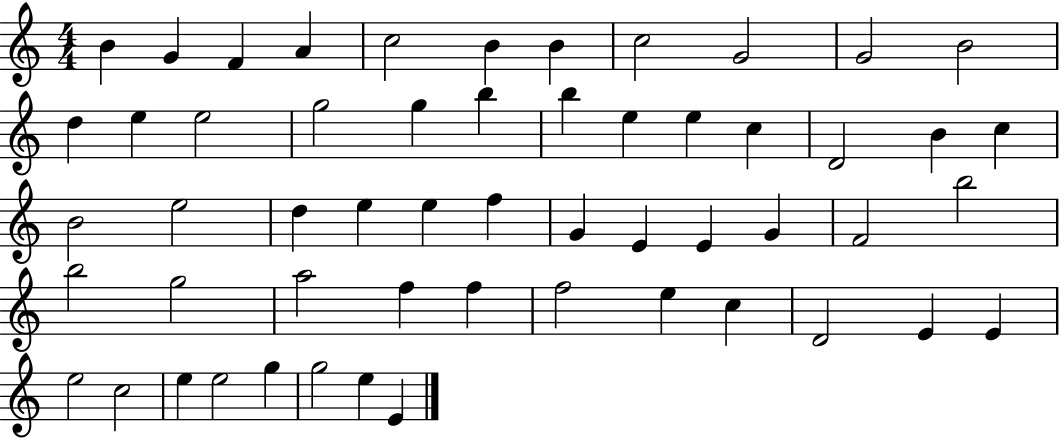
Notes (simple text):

B4/q G4/q F4/q A4/q C5/h B4/q B4/q C5/h G4/h G4/h B4/h D5/q E5/q E5/h G5/h G5/q B5/q B5/q E5/q E5/q C5/q D4/h B4/q C5/q B4/h E5/h D5/q E5/q E5/q F5/q G4/q E4/q E4/q G4/q F4/h B5/h B5/h G5/h A5/h F5/q F5/q F5/h E5/q C5/q D4/h E4/q E4/q E5/h C5/h E5/q E5/h G5/q G5/h E5/q E4/q